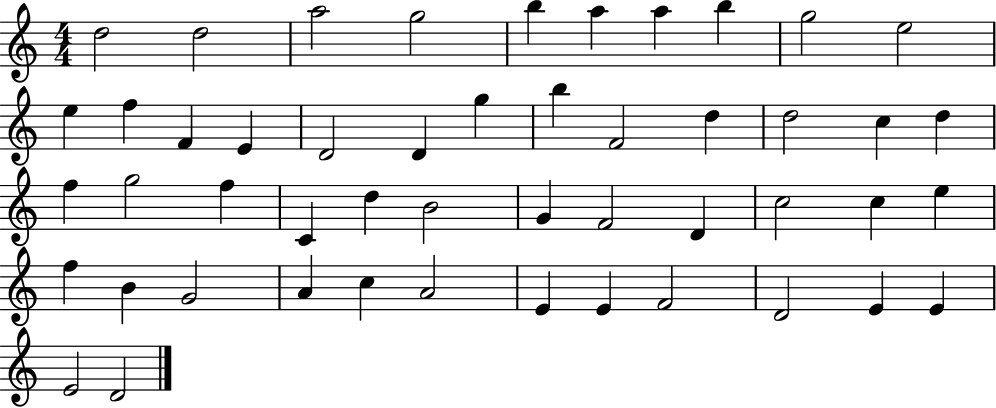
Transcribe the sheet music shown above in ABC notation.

X:1
T:
M:4/4
L:1/8
K:C
d4 d4 | a4 g4 | b2 a2 a2 b2 | g4 e4 |
e2 f2 F2 E2 | D4 D2 g2 | b2 F4 d2 | d4 c2 d2 |
f2 g4 f2 | C2 d2 B4 | G2 F4 D2 | c4 c2 e2 |
f2 B2 G4 | A2 c2 A4 | E2 E2 F4 | D4 E2 E2 |
E4 D4 |]